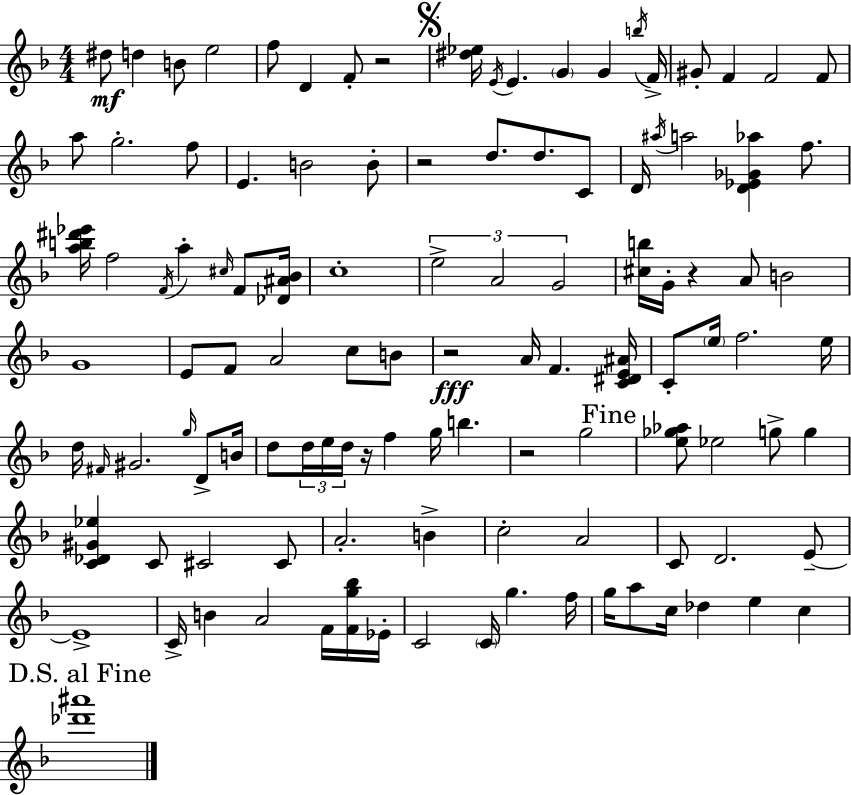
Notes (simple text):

D#5/e D5/q B4/e E5/h F5/e D4/q F4/e R/h [D#5,Eb5]/s {E4/s} E4/q. G4/q G4/q {B5/s} F4/s G#4/e F4/q F4/h F4/e A5/e G5/h. F5/e E4/q. B4/h B4/e R/h D5/e. D5/e. C4/e D4/s {A#5/s} A5/h [D4,Eb4,Gb4,Ab5]/q F5/e. [A5,B5,D#6,Eb6]/s F5/h {F4/s} A5/q {C#5/s} F4/e [Db4,A#4,Bb4]/s C5/w 3(E5/h A4/h G4/h) [C#5,B5]/s G4/s R/q A4/e B4/h G4/w E4/e F4/e A4/h C5/e B4/e R/h A4/s F4/q. [C4,D#4,E4,A#4]/s C4/e E5/s F5/h. E5/s D5/s {F#4/s} G#4/h. {G5/s} D4/e B4/s D5/e 3(D5/s E5/s D5/s) R/s F5/q G5/s B5/q. R/h G5/h [E5,Gb5,Ab5]/e Eb5/h G5/e G5/q [C4,Db4,G#4,Eb5]/q C4/e C#4/h C#4/e A4/h. B4/q C5/h A4/h C4/e D4/h. E4/e E4/w C4/s B4/q A4/h F4/s [F4,G5,Bb5]/s Eb4/s C4/h C4/s G5/q. F5/s G5/s A5/e C5/s Db5/q E5/q C5/q [Db6,A#6]/w